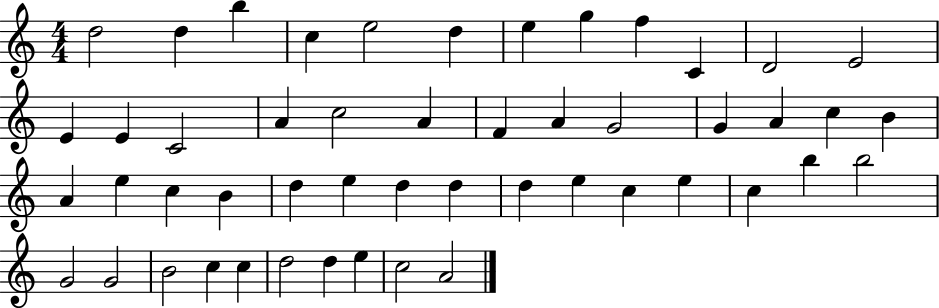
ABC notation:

X:1
T:
M:4/4
L:1/8
K:C
d4 d2 b2 | c2 e4 d2 | e2 g2 f2 C2 | D4 E4 |
E2 E2 C4 | A2 c4 A2 | F2 A2 G4 | G2 A2 c2 B2 |
A2 e2 c2 B2 | d2 e2 d2 d2 | d2 e2 c2 e2 | c2 b2 b4 |
G4 G4 | B4 c2 c2 | d4 d2 e2 | c4 A4 |]